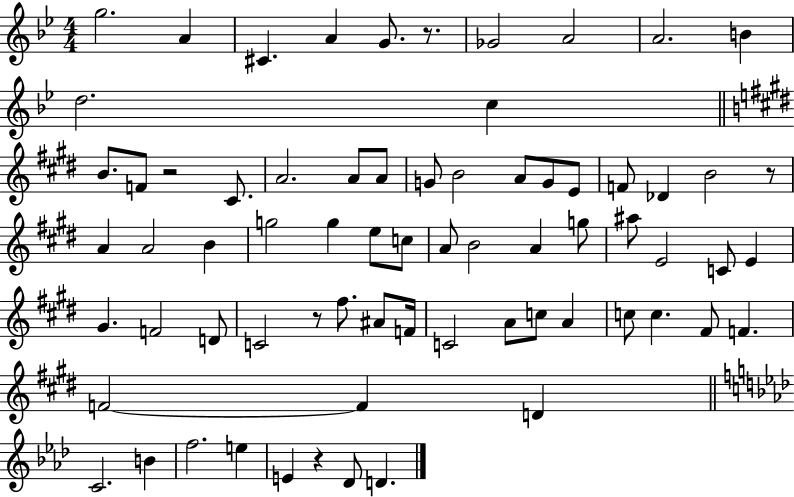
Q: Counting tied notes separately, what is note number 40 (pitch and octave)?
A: E4